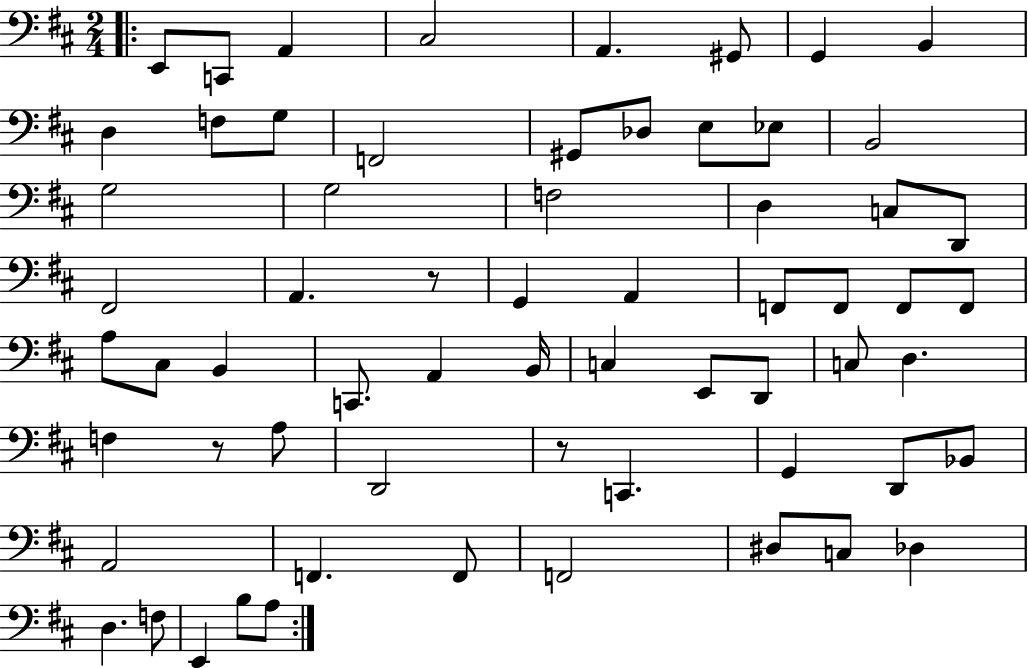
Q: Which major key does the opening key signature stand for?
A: D major